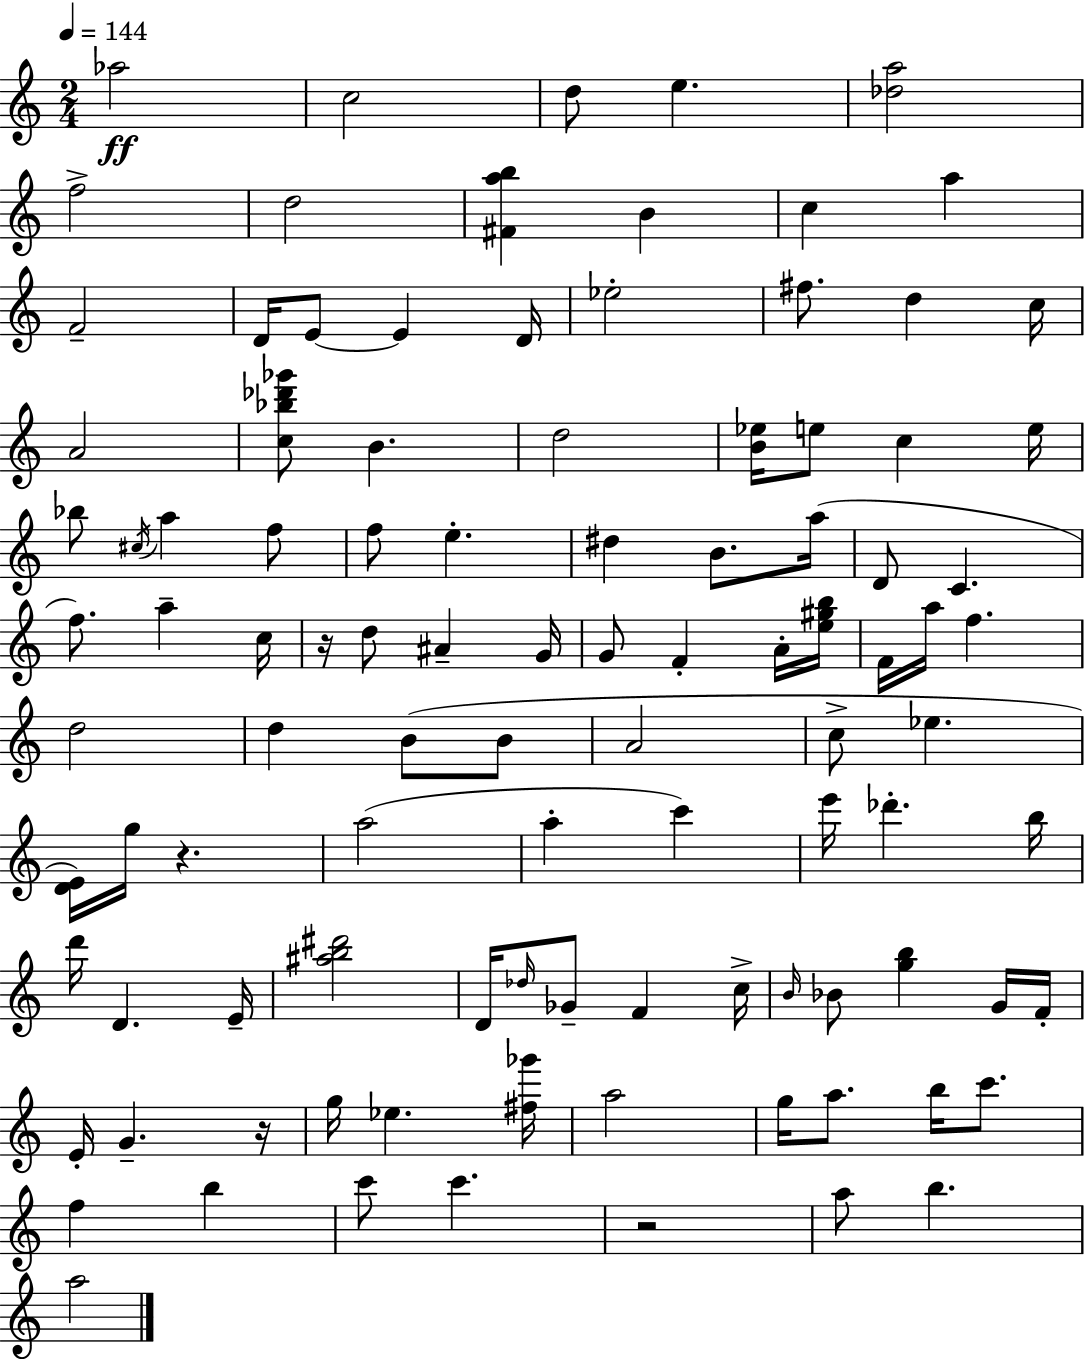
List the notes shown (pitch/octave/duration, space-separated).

Ab5/h C5/h D5/e E5/q. [Db5,A5]/h F5/h D5/h [F#4,A5,B5]/q B4/q C5/q A5/q F4/h D4/s E4/e E4/q D4/s Eb5/h F#5/e. D5/q C5/s A4/h [C5,Bb5,Db6,Gb6]/e B4/q. D5/h [B4,Eb5]/s E5/e C5/q E5/s Bb5/e {C#5/s} A5/q F5/e F5/e E5/q. D#5/q B4/e. A5/s D4/e C4/q. F5/e. A5/q C5/s R/s D5/e A#4/q G4/s G4/e F4/q A4/s [E5,G#5,B5]/s F4/s A5/s F5/q. D5/h D5/q B4/e B4/e A4/h C5/e Eb5/q. [D4,E4]/s G5/s R/q. A5/h A5/q C6/q E6/s Db6/q. B5/s D6/s D4/q. E4/s [A#5,B5,D#6]/h D4/s {Db5/s} Gb4/e F4/q C5/s {B4/s} Bb4/e [G5,B5]/q G4/s F4/s E4/s G4/q. R/s G5/s Eb5/q. [F#5,Gb6]/s A5/h G5/s A5/e. B5/s C6/e. F5/q B5/q C6/e C6/q. R/h A5/e B5/q. A5/h